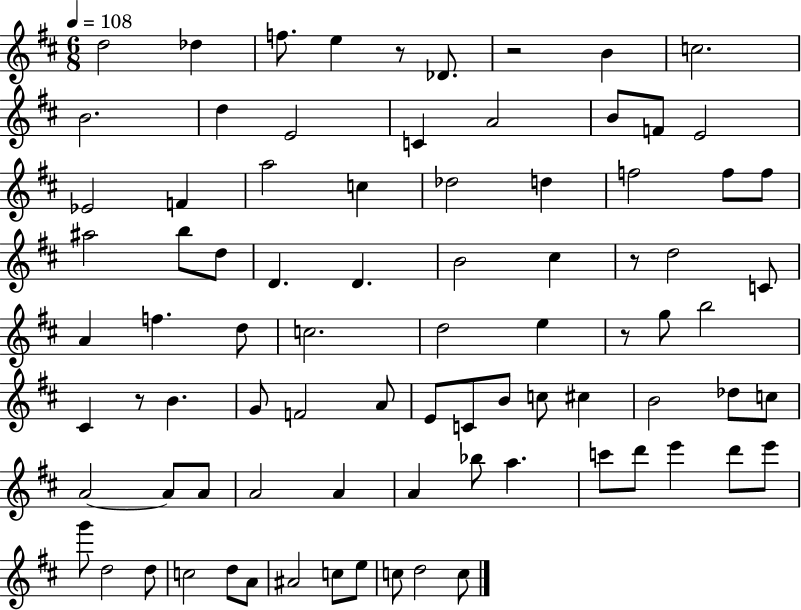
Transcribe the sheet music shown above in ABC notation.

X:1
T:
M:6/8
L:1/8
Q:1/4=108
K:D
d4 _d2 | =f3/2 e2 z _D3/2 | z4 B2 | =c6 |
B6 | d2 E4 | =C2 A4 | B =F E4 |
_E4 =F2 | a4 =c2 | _d4 =d2 | =f4 =f =f |
^a4 b d | D3 D3 | B4 c2 | z d4 =C |
A2 =f3 d | =c6 | d4 e2 | z g b4 |
C2 z B3 | G =F4 A | E =C B =c ^c2 | B4 _d =c |
A4- A A | A4 A2 | A2 _b a3 | =c' d' e'2 d' e' |
g' d4 d | =c4 d A | ^A4 =c e | =c d4 =c |]